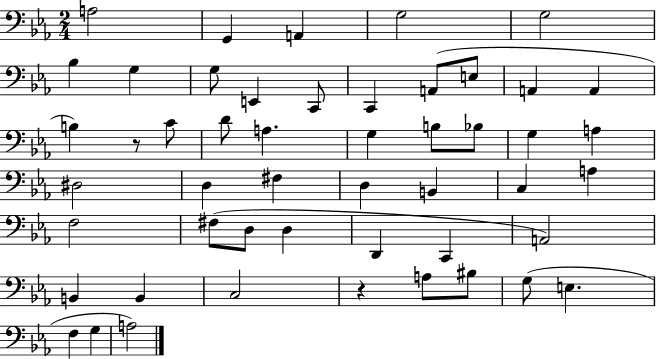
A3/h G2/q A2/q G3/h G3/h Bb3/q G3/q G3/e E2/q C2/e C2/q A2/e E3/e A2/q A2/q B3/q R/e C4/e D4/e A3/q. G3/q B3/e Bb3/e G3/q A3/q D#3/h D3/q F#3/q D3/q B2/q C3/q A3/q F3/h F#3/e D3/e D3/q D2/q C2/q A2/h B2/q B2/q C3/h R/q A3/e B#3/e G3/e E3/q. F3/q G3/q A3/h